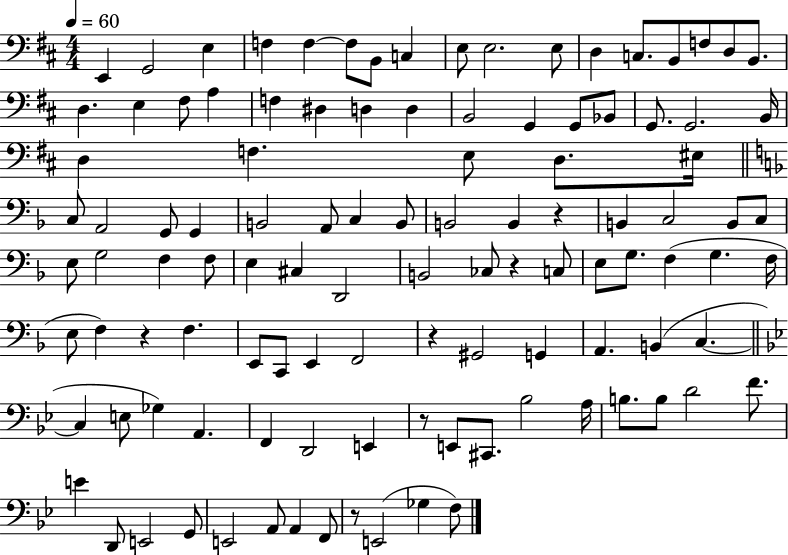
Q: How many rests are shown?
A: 6